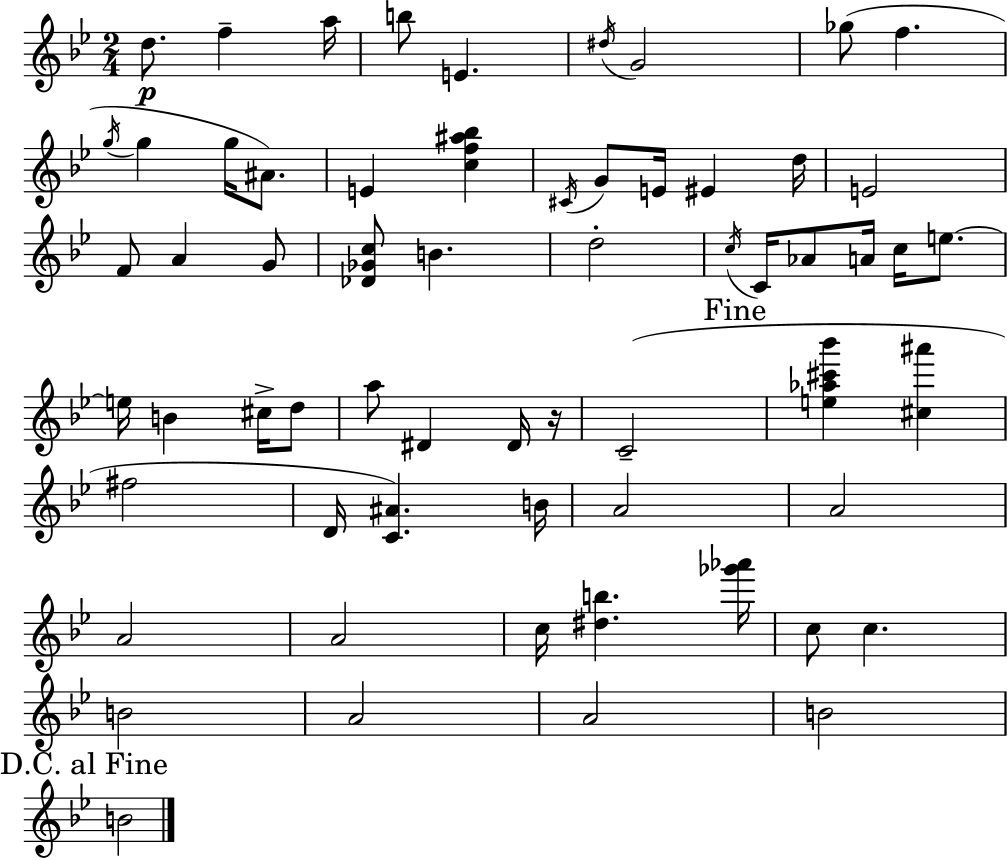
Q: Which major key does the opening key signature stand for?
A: Bb major